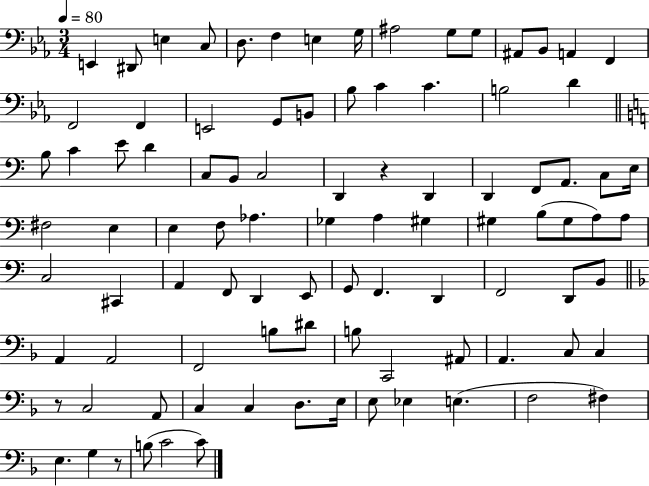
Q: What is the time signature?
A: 3/4